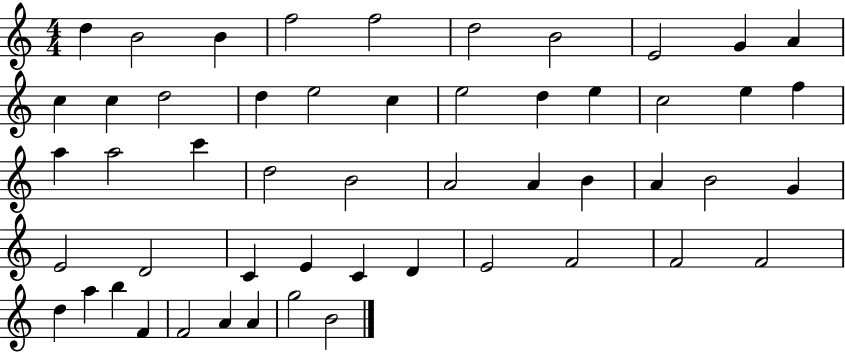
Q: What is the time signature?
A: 4/4